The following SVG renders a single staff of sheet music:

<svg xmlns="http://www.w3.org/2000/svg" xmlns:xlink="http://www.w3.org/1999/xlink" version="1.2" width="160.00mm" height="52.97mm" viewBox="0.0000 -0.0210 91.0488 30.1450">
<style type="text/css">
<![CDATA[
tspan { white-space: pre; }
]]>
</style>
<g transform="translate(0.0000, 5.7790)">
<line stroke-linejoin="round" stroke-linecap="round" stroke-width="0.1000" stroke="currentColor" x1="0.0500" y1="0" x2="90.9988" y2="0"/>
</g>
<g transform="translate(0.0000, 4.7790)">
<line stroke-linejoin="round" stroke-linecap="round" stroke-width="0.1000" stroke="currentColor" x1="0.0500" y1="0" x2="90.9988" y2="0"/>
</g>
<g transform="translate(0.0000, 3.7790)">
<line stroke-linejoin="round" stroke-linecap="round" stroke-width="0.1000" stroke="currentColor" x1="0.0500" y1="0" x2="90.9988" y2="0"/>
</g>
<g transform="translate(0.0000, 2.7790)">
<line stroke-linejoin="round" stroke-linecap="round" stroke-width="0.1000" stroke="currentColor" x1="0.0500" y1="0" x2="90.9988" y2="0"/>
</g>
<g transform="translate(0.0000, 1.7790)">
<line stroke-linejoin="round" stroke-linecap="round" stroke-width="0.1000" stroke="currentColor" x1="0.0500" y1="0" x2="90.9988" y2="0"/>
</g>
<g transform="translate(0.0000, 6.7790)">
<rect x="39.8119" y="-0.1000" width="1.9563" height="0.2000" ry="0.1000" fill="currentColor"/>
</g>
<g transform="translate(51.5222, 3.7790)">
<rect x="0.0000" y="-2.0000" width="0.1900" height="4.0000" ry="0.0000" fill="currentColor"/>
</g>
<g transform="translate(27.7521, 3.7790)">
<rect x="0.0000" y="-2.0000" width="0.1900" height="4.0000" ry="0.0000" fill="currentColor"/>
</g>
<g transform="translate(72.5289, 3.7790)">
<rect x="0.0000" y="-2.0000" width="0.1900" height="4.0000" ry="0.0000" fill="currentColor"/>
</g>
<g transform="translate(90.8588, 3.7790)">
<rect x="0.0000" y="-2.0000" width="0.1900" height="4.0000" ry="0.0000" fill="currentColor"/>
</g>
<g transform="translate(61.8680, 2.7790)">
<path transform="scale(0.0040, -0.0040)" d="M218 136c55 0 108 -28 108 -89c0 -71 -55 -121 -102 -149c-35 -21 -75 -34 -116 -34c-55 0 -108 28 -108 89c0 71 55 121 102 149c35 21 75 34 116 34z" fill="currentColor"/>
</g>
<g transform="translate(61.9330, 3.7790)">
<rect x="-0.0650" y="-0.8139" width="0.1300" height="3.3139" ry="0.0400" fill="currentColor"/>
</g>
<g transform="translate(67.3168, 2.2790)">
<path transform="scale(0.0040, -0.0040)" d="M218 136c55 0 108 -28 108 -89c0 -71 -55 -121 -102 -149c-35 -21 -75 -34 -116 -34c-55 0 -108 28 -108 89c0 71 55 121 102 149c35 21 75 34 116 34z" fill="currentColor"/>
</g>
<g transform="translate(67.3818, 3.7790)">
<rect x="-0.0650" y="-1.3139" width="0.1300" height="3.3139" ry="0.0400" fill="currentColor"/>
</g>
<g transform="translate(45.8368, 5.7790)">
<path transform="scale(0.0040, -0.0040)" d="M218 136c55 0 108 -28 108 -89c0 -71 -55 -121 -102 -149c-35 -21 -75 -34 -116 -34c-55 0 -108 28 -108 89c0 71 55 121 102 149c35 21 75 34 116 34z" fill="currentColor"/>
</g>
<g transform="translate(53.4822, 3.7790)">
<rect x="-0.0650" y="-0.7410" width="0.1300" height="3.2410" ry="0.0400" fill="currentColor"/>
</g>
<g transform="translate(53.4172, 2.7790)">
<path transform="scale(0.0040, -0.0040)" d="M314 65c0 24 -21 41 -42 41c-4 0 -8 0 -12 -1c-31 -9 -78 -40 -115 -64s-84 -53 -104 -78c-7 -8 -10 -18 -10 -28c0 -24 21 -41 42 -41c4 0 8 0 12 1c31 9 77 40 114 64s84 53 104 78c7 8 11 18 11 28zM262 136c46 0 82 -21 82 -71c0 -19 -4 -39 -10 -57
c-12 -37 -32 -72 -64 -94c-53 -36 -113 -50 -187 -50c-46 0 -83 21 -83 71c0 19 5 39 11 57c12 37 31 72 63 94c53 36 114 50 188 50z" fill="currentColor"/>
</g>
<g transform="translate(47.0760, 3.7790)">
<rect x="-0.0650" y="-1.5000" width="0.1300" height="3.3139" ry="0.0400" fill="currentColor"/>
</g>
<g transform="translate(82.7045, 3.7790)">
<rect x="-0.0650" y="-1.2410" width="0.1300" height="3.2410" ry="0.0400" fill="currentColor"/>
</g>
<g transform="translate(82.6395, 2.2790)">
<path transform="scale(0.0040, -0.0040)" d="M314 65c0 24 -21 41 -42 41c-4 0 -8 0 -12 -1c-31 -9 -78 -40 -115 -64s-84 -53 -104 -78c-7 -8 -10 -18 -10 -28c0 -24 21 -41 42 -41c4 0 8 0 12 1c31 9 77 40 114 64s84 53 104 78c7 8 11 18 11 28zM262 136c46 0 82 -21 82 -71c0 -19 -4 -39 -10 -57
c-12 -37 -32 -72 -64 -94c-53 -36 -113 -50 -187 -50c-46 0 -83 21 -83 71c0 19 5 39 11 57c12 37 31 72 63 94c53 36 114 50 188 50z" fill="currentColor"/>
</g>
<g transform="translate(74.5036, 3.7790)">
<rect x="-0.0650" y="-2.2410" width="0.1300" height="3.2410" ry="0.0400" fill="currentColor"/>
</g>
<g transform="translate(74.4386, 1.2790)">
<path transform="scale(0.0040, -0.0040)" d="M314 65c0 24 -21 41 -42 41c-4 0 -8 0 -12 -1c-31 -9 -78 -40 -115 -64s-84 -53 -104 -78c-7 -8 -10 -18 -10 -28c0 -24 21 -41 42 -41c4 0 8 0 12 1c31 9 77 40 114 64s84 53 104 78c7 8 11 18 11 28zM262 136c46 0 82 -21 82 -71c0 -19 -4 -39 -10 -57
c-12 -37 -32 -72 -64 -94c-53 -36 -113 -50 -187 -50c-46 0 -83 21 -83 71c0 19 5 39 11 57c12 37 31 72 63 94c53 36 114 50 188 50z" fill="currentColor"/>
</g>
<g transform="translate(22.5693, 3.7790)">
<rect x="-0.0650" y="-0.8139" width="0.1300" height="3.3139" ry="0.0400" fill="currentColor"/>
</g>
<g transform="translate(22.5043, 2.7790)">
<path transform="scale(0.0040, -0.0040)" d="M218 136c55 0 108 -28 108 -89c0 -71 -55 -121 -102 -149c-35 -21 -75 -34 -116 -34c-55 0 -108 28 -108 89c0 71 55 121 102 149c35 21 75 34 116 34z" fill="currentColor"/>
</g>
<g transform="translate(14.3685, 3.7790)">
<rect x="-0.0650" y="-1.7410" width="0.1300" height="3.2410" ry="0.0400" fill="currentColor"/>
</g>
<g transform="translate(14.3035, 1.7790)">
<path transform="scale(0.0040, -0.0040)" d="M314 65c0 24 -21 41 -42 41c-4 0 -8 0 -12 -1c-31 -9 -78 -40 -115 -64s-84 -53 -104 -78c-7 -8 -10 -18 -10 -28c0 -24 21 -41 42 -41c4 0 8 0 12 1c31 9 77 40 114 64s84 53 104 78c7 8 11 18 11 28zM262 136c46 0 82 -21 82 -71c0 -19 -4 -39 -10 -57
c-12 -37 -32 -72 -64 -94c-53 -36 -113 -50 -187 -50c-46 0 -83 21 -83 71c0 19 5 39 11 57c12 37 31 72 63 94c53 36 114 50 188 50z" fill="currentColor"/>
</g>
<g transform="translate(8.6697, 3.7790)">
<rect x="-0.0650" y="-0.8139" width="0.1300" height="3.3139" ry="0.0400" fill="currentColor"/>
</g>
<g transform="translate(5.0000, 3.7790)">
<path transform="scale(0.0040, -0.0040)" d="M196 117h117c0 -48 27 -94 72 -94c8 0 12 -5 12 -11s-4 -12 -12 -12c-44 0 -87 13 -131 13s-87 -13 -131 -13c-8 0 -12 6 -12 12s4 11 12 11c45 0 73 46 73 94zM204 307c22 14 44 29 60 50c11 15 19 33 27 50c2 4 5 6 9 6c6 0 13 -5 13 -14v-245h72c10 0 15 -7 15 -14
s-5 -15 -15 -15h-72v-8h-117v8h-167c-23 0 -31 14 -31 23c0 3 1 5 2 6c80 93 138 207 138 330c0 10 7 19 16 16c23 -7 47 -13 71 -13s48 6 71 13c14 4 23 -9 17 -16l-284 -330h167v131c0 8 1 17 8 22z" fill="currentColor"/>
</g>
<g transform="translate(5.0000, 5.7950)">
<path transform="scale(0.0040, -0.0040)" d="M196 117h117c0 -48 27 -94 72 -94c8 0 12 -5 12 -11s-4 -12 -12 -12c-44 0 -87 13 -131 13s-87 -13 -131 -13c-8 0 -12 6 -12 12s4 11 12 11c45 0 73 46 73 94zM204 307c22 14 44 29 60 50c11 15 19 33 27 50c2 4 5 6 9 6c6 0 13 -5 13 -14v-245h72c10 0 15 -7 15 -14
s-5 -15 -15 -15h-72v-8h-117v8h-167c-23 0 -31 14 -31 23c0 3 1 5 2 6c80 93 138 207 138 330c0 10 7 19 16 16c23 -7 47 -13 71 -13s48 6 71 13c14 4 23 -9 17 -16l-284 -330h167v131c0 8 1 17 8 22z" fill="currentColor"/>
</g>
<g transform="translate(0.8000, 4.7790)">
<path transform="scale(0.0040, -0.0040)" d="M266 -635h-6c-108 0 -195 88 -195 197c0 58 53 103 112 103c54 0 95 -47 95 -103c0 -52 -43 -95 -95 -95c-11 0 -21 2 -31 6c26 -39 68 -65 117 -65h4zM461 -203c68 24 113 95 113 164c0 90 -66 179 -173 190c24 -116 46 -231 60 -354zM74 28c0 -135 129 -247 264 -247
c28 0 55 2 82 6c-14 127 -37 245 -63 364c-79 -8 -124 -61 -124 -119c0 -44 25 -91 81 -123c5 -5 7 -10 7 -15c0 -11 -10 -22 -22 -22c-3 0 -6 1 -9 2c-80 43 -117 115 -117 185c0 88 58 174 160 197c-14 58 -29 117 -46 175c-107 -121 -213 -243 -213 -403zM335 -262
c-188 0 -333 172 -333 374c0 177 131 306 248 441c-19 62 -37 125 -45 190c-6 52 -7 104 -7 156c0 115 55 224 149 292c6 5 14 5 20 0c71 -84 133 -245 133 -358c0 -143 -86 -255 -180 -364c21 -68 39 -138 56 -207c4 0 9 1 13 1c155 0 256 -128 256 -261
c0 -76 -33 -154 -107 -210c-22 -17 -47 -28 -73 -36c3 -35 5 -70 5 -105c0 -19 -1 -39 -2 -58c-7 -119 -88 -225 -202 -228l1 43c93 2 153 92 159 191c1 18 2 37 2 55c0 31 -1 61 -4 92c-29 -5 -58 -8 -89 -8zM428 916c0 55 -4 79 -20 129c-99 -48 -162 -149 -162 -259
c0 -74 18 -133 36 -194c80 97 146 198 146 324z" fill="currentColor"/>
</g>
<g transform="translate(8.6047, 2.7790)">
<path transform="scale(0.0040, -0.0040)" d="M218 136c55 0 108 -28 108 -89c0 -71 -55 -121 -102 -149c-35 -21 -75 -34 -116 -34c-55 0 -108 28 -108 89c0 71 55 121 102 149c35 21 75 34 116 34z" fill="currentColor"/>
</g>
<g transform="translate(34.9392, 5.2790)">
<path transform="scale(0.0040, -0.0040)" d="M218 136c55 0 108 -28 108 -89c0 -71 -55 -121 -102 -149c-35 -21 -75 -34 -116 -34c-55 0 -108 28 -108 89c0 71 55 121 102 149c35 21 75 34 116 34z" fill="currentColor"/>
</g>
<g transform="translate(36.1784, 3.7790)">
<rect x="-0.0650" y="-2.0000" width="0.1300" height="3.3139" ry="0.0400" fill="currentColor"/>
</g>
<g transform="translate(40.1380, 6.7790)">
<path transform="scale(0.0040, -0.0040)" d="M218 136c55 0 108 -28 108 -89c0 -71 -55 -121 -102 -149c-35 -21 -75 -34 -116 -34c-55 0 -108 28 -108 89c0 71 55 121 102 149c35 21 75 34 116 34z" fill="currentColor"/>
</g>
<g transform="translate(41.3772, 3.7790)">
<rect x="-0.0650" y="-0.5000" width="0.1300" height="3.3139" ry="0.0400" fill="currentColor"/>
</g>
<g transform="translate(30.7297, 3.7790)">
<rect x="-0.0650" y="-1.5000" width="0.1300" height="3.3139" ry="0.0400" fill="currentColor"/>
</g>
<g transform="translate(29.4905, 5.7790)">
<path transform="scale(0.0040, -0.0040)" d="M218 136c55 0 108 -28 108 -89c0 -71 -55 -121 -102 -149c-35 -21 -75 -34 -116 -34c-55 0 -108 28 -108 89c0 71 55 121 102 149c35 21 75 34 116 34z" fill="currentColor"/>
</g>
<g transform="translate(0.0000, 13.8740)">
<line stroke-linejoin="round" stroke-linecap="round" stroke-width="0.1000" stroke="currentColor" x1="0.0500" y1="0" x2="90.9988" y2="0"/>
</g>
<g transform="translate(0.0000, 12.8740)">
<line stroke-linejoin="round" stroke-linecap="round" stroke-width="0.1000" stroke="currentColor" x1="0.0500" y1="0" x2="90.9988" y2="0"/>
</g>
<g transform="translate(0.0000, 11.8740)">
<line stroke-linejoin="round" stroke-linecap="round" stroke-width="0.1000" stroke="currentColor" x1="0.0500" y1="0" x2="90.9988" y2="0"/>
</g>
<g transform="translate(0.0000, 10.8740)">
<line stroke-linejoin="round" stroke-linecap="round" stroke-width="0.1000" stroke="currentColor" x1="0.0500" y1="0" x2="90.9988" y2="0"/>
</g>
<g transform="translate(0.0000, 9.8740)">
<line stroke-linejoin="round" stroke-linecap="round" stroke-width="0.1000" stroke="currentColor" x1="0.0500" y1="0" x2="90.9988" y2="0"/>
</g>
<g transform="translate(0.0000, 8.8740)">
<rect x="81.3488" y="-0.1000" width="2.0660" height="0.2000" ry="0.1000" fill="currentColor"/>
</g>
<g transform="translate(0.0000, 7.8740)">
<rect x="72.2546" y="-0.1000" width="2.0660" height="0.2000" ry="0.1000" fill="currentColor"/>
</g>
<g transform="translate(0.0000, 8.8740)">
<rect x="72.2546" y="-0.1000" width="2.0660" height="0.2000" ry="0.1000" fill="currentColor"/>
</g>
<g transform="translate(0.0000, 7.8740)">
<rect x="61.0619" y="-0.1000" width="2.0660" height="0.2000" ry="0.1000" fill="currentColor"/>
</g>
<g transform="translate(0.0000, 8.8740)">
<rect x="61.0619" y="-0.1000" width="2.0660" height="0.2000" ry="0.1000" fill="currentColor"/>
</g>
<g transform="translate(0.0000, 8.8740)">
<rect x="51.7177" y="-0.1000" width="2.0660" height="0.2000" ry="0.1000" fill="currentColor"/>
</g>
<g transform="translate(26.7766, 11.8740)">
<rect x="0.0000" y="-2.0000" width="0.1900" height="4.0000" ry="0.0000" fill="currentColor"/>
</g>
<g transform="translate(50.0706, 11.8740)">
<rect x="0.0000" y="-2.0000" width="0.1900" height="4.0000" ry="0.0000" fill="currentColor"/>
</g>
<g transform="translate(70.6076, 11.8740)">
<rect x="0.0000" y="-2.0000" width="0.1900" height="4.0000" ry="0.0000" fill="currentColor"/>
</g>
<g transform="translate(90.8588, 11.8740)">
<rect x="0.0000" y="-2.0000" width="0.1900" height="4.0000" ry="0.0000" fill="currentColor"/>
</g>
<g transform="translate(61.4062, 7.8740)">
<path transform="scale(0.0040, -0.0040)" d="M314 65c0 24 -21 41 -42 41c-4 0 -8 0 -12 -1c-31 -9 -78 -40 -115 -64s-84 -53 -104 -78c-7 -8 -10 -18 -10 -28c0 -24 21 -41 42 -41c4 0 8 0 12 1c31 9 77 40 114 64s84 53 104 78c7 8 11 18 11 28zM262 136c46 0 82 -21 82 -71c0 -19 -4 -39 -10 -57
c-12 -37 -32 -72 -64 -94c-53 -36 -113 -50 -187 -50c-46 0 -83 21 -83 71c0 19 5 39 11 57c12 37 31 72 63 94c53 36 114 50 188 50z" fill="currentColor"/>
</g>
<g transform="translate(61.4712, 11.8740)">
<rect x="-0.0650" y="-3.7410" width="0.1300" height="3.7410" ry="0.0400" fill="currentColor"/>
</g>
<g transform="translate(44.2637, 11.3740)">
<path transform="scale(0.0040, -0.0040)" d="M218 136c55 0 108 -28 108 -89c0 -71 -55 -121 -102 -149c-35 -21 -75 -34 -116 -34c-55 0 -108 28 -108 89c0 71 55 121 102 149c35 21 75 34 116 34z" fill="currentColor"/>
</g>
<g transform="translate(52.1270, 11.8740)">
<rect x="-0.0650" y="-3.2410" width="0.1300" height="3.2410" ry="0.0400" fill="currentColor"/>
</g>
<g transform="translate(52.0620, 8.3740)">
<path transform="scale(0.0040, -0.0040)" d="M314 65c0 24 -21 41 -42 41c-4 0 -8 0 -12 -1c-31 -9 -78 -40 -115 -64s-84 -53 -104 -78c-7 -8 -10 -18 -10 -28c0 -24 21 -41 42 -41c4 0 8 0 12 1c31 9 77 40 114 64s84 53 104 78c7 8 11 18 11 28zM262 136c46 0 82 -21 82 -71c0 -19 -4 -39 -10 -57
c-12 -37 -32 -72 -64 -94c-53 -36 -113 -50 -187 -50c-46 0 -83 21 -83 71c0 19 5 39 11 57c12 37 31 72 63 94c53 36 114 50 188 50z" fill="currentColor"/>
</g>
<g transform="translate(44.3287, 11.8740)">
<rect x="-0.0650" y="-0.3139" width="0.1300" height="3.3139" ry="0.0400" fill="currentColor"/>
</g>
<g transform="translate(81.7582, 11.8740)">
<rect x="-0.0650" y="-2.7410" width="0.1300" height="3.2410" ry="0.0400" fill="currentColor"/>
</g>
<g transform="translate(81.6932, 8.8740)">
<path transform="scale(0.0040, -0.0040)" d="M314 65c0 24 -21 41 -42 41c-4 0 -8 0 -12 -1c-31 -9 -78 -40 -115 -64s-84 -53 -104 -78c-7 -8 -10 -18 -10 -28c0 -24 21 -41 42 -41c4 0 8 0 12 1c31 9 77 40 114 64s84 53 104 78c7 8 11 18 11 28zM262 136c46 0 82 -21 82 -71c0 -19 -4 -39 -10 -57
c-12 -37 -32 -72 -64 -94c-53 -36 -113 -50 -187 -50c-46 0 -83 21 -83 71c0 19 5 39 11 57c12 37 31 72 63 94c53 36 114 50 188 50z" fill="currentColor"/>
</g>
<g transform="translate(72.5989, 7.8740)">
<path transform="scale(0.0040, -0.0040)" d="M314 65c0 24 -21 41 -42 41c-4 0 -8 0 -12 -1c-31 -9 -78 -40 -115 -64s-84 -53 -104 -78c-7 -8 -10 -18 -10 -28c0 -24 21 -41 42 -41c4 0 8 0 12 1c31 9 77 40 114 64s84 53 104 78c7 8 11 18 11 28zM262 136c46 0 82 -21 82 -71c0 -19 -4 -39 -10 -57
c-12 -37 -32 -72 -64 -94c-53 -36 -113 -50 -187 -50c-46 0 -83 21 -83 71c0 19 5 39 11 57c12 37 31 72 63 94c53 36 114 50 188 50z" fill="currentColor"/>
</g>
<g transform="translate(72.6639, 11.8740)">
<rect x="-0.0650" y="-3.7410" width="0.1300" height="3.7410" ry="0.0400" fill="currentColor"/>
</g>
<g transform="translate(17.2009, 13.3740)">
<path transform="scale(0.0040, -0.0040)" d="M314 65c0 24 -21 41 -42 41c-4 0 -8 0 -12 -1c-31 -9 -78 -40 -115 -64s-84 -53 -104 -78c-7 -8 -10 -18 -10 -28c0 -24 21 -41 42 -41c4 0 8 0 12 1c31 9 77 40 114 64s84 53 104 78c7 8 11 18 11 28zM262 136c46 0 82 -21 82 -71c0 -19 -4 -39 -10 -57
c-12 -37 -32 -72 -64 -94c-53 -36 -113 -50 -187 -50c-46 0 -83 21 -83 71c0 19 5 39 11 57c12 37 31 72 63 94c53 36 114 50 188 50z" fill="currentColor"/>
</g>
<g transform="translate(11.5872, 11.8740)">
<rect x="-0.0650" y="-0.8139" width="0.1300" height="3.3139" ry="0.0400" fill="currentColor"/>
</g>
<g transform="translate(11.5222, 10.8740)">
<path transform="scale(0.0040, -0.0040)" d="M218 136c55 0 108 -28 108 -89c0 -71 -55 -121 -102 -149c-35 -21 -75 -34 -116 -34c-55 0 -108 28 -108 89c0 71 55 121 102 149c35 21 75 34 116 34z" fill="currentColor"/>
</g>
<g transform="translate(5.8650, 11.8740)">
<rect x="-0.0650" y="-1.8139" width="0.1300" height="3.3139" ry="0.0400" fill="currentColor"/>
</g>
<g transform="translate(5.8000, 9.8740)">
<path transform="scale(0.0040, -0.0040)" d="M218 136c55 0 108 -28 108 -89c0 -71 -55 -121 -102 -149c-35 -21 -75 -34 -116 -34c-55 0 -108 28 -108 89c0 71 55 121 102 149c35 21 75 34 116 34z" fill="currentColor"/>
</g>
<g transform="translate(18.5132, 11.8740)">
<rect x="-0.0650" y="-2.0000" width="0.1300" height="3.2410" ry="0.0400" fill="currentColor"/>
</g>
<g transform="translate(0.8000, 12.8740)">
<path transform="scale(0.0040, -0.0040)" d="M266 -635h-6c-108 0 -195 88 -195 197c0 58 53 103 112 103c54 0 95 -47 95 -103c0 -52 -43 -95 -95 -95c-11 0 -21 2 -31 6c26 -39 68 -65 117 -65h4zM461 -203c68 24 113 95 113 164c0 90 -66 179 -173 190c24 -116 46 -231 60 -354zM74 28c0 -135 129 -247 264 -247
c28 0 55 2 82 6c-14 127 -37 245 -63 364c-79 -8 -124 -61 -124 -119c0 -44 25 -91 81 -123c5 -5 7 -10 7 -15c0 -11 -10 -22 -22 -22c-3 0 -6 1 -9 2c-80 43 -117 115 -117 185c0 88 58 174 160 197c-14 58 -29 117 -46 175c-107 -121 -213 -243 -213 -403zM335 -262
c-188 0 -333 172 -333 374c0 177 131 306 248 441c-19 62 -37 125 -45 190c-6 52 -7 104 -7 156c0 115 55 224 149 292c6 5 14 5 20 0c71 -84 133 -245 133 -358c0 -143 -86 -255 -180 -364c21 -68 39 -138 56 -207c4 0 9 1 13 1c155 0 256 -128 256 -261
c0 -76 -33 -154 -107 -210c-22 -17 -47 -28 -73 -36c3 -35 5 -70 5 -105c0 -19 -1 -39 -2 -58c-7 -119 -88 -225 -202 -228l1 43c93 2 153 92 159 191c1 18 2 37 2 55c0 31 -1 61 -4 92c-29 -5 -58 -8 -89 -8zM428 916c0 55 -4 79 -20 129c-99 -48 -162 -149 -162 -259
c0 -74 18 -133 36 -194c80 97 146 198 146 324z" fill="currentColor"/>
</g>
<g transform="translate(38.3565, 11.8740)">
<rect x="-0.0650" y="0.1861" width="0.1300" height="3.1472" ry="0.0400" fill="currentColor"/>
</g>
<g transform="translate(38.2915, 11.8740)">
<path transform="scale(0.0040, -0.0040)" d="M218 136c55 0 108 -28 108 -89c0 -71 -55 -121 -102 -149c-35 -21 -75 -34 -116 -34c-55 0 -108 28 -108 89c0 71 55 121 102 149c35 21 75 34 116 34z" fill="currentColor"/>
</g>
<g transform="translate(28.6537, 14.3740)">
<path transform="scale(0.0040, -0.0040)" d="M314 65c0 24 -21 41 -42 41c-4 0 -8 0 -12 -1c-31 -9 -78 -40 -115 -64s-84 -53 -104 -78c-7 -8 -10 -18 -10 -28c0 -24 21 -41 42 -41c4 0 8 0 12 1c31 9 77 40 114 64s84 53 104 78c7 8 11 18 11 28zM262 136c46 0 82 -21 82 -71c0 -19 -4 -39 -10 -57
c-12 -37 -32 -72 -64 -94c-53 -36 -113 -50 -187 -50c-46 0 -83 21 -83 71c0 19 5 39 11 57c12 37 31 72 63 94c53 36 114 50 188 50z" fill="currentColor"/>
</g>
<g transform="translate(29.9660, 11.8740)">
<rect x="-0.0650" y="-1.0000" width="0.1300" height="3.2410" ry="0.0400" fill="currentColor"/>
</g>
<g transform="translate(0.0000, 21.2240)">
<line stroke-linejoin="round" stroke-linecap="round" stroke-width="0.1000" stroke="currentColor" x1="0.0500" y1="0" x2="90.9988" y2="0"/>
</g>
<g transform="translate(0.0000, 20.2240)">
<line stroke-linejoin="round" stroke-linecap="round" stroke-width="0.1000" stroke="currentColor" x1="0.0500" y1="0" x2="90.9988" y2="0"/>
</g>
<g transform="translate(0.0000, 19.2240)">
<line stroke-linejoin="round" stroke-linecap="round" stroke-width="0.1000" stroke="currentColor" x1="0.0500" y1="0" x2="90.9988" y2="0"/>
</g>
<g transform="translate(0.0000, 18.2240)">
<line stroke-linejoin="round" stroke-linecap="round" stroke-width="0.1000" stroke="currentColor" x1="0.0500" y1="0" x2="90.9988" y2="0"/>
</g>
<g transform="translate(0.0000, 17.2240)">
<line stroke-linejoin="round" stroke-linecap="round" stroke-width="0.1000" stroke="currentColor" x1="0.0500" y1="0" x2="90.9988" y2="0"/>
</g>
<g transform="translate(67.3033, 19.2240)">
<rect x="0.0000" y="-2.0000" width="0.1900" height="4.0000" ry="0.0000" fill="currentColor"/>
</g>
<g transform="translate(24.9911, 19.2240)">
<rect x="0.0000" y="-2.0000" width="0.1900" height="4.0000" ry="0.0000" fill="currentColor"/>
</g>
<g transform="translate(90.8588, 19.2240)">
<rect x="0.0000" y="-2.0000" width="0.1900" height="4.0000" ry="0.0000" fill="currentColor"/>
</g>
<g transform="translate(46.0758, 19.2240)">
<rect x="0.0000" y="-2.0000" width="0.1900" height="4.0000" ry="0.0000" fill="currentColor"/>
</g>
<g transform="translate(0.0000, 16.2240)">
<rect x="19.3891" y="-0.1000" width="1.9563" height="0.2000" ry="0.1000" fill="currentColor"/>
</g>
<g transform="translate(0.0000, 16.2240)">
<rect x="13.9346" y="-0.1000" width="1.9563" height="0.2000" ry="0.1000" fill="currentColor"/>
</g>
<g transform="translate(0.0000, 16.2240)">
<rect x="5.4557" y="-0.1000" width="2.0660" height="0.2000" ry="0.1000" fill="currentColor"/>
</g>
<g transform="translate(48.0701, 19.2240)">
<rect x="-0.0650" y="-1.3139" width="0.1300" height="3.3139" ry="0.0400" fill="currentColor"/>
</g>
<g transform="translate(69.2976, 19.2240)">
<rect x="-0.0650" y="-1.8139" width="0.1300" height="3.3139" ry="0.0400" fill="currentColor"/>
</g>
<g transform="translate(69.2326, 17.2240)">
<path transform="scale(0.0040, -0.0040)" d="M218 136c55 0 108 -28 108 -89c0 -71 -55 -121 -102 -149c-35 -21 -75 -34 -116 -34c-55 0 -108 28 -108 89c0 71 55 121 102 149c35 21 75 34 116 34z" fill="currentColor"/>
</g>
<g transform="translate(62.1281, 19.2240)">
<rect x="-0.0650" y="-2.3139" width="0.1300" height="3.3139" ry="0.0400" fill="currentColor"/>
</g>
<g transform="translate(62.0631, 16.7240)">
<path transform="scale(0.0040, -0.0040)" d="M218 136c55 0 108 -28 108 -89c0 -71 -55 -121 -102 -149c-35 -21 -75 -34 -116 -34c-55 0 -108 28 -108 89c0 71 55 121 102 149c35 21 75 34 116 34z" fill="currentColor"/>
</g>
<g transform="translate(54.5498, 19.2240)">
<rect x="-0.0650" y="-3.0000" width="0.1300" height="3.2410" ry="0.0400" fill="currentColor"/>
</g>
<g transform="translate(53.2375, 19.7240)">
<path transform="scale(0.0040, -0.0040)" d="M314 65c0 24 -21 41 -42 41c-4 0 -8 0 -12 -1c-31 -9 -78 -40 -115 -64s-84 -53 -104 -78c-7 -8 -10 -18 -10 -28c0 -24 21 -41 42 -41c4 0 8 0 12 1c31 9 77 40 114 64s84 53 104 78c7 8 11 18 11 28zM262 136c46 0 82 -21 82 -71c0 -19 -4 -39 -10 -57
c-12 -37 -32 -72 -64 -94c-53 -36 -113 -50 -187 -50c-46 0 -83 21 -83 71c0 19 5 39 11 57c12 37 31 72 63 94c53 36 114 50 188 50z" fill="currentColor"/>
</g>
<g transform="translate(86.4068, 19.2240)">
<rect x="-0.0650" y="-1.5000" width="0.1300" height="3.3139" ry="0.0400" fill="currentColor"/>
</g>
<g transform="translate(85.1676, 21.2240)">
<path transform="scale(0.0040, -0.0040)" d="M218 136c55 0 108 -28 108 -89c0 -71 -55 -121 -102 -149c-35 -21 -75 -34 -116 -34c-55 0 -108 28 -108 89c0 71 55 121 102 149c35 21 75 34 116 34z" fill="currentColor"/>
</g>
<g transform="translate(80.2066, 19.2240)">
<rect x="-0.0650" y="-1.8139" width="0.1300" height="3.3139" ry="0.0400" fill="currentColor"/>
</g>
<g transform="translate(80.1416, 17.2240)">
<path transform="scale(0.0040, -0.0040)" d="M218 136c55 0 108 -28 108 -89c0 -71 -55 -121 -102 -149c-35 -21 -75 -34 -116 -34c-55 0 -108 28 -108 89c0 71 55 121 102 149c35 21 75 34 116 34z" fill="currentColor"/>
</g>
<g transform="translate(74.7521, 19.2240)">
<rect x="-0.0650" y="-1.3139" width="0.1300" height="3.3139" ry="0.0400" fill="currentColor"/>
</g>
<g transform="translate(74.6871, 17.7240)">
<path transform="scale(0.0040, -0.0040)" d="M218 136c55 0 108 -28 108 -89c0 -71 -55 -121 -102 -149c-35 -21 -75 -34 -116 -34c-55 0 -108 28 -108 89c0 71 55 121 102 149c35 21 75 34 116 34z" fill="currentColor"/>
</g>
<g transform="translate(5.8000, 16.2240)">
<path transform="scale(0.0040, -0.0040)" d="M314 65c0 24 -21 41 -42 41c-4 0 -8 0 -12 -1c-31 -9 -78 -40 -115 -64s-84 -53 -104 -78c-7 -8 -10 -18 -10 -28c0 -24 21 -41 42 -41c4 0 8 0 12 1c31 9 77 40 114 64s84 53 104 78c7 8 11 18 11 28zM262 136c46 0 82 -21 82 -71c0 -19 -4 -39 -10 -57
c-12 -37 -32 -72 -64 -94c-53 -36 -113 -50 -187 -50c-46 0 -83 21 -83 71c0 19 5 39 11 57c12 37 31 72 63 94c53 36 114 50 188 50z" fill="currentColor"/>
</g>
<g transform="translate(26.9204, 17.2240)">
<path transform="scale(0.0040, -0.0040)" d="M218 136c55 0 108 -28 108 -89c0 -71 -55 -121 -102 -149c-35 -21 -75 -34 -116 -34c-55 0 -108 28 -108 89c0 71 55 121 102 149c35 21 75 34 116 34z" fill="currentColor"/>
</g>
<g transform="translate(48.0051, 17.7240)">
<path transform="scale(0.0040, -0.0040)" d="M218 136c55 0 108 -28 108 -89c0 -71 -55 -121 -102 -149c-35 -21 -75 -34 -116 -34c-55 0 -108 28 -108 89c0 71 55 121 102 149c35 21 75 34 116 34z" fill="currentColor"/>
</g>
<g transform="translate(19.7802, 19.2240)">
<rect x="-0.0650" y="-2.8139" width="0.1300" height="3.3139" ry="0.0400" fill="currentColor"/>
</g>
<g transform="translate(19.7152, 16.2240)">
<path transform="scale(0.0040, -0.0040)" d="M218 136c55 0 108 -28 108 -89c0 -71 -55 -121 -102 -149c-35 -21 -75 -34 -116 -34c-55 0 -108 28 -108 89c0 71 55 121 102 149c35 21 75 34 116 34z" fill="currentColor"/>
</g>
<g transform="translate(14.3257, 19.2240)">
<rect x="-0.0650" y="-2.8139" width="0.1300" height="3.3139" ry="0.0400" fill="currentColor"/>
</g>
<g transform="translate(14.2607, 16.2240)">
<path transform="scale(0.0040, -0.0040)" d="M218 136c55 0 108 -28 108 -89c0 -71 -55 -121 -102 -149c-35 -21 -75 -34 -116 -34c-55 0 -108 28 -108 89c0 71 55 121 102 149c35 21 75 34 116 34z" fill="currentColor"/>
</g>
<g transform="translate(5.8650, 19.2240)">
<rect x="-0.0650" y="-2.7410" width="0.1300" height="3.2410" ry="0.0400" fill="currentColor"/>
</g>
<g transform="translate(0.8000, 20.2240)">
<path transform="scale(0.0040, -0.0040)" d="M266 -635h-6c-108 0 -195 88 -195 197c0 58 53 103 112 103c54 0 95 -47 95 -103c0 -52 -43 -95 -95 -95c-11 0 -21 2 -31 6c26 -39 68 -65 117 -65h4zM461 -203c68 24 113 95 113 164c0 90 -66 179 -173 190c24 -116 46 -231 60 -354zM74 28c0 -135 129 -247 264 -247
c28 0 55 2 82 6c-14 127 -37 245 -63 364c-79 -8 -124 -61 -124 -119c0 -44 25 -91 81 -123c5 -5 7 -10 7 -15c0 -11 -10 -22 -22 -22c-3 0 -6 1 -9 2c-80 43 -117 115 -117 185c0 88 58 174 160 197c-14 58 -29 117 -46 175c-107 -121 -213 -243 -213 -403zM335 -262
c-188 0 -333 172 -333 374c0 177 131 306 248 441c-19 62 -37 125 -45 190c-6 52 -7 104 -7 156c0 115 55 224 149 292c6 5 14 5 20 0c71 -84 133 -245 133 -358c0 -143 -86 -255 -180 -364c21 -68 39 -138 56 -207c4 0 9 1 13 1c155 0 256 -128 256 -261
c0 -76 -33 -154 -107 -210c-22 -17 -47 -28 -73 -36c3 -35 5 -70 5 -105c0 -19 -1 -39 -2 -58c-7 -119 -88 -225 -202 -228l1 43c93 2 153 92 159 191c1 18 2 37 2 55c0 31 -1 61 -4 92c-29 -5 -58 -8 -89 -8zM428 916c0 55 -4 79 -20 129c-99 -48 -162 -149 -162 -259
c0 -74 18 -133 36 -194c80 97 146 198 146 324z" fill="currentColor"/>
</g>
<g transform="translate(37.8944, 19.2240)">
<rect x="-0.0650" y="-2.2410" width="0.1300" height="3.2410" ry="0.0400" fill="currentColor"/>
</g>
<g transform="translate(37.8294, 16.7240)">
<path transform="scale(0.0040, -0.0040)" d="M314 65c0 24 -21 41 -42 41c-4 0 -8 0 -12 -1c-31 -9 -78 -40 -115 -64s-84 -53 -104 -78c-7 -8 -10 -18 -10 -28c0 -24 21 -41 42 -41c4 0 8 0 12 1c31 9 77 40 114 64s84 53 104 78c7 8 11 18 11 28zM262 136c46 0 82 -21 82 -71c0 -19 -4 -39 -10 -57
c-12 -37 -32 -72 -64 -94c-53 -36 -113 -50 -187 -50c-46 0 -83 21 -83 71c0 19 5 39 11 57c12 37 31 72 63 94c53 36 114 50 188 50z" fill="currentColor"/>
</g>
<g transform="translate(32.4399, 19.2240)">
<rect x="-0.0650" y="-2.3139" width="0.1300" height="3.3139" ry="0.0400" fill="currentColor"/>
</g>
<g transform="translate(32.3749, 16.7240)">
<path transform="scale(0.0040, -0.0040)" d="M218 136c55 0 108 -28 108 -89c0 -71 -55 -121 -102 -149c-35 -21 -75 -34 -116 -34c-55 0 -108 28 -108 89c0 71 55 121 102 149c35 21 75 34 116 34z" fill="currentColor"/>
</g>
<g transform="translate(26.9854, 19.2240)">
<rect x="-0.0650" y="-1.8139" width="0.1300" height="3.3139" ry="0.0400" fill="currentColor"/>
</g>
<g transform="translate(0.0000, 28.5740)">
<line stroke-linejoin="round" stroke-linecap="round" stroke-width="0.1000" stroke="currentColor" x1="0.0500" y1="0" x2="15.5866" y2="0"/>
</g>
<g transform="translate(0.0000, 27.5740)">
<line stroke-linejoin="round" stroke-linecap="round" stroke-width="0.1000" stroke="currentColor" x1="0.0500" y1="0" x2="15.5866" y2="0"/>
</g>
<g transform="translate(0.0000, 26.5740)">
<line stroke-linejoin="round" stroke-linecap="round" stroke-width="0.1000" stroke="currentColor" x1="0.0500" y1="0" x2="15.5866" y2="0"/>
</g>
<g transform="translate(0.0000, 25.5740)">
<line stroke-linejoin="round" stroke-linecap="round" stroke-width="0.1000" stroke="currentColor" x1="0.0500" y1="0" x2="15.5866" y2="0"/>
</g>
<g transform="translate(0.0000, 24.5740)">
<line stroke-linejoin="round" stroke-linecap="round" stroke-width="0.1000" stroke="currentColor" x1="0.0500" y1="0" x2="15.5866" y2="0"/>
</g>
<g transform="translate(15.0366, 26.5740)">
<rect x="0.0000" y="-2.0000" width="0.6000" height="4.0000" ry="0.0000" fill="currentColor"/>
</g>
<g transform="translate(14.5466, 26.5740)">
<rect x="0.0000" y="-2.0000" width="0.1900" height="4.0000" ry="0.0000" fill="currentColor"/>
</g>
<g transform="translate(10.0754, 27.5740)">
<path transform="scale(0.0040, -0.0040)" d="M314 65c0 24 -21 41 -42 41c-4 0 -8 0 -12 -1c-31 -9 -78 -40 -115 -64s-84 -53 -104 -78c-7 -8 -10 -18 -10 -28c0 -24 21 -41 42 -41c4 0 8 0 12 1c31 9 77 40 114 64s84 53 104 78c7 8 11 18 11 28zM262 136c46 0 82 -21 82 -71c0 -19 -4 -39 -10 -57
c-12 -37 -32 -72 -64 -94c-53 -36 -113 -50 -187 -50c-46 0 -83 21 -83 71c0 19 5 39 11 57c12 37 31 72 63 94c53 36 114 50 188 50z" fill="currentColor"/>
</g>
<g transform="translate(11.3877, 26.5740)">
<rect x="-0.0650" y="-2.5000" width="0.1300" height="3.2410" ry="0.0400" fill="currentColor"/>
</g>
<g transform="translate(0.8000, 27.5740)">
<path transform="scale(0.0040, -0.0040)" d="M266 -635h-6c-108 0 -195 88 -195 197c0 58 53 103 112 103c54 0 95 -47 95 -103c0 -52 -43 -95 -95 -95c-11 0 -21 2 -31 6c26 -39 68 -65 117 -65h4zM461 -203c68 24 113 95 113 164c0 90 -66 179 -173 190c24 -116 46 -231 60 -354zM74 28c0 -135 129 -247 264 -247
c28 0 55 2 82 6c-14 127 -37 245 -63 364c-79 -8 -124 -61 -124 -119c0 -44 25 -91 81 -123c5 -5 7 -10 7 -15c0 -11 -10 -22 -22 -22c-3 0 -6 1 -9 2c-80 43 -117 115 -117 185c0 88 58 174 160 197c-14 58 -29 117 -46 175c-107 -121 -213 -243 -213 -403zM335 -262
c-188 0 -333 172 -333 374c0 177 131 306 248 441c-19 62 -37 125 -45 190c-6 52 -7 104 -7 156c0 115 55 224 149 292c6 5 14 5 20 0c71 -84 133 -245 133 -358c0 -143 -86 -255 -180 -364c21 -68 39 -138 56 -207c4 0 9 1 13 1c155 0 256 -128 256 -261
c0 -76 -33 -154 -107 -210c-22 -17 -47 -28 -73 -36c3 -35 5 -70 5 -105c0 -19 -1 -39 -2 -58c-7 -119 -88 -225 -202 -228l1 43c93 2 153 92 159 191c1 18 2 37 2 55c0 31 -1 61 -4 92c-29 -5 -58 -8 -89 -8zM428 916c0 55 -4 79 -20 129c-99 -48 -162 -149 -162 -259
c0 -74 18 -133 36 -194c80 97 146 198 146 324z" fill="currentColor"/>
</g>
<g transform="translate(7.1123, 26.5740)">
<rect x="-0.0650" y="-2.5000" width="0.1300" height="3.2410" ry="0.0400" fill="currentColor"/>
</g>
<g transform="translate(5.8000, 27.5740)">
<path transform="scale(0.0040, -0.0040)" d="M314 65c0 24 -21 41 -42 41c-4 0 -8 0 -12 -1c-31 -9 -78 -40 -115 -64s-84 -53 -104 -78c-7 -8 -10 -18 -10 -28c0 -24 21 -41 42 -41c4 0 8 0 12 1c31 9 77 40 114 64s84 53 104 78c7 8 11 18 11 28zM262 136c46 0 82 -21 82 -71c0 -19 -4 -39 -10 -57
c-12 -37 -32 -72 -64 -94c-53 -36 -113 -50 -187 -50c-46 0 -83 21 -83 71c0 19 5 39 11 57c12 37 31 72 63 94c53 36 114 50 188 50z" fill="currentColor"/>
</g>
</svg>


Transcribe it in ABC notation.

X:1
T:
M:4/4
L:1/8
K:C
d2 f4 d2 | E2 F2 C2 E2 | d4 d2 e2 | g4 e4 |
f2 d2 F4 | D4 B2 c2 | b4 c'4 | c'4 a4 |
a4 a2 a2 | f2 g2 g4 | e2 A4 g2 | f2 e2 f2 E2 |
G4 G4 |]